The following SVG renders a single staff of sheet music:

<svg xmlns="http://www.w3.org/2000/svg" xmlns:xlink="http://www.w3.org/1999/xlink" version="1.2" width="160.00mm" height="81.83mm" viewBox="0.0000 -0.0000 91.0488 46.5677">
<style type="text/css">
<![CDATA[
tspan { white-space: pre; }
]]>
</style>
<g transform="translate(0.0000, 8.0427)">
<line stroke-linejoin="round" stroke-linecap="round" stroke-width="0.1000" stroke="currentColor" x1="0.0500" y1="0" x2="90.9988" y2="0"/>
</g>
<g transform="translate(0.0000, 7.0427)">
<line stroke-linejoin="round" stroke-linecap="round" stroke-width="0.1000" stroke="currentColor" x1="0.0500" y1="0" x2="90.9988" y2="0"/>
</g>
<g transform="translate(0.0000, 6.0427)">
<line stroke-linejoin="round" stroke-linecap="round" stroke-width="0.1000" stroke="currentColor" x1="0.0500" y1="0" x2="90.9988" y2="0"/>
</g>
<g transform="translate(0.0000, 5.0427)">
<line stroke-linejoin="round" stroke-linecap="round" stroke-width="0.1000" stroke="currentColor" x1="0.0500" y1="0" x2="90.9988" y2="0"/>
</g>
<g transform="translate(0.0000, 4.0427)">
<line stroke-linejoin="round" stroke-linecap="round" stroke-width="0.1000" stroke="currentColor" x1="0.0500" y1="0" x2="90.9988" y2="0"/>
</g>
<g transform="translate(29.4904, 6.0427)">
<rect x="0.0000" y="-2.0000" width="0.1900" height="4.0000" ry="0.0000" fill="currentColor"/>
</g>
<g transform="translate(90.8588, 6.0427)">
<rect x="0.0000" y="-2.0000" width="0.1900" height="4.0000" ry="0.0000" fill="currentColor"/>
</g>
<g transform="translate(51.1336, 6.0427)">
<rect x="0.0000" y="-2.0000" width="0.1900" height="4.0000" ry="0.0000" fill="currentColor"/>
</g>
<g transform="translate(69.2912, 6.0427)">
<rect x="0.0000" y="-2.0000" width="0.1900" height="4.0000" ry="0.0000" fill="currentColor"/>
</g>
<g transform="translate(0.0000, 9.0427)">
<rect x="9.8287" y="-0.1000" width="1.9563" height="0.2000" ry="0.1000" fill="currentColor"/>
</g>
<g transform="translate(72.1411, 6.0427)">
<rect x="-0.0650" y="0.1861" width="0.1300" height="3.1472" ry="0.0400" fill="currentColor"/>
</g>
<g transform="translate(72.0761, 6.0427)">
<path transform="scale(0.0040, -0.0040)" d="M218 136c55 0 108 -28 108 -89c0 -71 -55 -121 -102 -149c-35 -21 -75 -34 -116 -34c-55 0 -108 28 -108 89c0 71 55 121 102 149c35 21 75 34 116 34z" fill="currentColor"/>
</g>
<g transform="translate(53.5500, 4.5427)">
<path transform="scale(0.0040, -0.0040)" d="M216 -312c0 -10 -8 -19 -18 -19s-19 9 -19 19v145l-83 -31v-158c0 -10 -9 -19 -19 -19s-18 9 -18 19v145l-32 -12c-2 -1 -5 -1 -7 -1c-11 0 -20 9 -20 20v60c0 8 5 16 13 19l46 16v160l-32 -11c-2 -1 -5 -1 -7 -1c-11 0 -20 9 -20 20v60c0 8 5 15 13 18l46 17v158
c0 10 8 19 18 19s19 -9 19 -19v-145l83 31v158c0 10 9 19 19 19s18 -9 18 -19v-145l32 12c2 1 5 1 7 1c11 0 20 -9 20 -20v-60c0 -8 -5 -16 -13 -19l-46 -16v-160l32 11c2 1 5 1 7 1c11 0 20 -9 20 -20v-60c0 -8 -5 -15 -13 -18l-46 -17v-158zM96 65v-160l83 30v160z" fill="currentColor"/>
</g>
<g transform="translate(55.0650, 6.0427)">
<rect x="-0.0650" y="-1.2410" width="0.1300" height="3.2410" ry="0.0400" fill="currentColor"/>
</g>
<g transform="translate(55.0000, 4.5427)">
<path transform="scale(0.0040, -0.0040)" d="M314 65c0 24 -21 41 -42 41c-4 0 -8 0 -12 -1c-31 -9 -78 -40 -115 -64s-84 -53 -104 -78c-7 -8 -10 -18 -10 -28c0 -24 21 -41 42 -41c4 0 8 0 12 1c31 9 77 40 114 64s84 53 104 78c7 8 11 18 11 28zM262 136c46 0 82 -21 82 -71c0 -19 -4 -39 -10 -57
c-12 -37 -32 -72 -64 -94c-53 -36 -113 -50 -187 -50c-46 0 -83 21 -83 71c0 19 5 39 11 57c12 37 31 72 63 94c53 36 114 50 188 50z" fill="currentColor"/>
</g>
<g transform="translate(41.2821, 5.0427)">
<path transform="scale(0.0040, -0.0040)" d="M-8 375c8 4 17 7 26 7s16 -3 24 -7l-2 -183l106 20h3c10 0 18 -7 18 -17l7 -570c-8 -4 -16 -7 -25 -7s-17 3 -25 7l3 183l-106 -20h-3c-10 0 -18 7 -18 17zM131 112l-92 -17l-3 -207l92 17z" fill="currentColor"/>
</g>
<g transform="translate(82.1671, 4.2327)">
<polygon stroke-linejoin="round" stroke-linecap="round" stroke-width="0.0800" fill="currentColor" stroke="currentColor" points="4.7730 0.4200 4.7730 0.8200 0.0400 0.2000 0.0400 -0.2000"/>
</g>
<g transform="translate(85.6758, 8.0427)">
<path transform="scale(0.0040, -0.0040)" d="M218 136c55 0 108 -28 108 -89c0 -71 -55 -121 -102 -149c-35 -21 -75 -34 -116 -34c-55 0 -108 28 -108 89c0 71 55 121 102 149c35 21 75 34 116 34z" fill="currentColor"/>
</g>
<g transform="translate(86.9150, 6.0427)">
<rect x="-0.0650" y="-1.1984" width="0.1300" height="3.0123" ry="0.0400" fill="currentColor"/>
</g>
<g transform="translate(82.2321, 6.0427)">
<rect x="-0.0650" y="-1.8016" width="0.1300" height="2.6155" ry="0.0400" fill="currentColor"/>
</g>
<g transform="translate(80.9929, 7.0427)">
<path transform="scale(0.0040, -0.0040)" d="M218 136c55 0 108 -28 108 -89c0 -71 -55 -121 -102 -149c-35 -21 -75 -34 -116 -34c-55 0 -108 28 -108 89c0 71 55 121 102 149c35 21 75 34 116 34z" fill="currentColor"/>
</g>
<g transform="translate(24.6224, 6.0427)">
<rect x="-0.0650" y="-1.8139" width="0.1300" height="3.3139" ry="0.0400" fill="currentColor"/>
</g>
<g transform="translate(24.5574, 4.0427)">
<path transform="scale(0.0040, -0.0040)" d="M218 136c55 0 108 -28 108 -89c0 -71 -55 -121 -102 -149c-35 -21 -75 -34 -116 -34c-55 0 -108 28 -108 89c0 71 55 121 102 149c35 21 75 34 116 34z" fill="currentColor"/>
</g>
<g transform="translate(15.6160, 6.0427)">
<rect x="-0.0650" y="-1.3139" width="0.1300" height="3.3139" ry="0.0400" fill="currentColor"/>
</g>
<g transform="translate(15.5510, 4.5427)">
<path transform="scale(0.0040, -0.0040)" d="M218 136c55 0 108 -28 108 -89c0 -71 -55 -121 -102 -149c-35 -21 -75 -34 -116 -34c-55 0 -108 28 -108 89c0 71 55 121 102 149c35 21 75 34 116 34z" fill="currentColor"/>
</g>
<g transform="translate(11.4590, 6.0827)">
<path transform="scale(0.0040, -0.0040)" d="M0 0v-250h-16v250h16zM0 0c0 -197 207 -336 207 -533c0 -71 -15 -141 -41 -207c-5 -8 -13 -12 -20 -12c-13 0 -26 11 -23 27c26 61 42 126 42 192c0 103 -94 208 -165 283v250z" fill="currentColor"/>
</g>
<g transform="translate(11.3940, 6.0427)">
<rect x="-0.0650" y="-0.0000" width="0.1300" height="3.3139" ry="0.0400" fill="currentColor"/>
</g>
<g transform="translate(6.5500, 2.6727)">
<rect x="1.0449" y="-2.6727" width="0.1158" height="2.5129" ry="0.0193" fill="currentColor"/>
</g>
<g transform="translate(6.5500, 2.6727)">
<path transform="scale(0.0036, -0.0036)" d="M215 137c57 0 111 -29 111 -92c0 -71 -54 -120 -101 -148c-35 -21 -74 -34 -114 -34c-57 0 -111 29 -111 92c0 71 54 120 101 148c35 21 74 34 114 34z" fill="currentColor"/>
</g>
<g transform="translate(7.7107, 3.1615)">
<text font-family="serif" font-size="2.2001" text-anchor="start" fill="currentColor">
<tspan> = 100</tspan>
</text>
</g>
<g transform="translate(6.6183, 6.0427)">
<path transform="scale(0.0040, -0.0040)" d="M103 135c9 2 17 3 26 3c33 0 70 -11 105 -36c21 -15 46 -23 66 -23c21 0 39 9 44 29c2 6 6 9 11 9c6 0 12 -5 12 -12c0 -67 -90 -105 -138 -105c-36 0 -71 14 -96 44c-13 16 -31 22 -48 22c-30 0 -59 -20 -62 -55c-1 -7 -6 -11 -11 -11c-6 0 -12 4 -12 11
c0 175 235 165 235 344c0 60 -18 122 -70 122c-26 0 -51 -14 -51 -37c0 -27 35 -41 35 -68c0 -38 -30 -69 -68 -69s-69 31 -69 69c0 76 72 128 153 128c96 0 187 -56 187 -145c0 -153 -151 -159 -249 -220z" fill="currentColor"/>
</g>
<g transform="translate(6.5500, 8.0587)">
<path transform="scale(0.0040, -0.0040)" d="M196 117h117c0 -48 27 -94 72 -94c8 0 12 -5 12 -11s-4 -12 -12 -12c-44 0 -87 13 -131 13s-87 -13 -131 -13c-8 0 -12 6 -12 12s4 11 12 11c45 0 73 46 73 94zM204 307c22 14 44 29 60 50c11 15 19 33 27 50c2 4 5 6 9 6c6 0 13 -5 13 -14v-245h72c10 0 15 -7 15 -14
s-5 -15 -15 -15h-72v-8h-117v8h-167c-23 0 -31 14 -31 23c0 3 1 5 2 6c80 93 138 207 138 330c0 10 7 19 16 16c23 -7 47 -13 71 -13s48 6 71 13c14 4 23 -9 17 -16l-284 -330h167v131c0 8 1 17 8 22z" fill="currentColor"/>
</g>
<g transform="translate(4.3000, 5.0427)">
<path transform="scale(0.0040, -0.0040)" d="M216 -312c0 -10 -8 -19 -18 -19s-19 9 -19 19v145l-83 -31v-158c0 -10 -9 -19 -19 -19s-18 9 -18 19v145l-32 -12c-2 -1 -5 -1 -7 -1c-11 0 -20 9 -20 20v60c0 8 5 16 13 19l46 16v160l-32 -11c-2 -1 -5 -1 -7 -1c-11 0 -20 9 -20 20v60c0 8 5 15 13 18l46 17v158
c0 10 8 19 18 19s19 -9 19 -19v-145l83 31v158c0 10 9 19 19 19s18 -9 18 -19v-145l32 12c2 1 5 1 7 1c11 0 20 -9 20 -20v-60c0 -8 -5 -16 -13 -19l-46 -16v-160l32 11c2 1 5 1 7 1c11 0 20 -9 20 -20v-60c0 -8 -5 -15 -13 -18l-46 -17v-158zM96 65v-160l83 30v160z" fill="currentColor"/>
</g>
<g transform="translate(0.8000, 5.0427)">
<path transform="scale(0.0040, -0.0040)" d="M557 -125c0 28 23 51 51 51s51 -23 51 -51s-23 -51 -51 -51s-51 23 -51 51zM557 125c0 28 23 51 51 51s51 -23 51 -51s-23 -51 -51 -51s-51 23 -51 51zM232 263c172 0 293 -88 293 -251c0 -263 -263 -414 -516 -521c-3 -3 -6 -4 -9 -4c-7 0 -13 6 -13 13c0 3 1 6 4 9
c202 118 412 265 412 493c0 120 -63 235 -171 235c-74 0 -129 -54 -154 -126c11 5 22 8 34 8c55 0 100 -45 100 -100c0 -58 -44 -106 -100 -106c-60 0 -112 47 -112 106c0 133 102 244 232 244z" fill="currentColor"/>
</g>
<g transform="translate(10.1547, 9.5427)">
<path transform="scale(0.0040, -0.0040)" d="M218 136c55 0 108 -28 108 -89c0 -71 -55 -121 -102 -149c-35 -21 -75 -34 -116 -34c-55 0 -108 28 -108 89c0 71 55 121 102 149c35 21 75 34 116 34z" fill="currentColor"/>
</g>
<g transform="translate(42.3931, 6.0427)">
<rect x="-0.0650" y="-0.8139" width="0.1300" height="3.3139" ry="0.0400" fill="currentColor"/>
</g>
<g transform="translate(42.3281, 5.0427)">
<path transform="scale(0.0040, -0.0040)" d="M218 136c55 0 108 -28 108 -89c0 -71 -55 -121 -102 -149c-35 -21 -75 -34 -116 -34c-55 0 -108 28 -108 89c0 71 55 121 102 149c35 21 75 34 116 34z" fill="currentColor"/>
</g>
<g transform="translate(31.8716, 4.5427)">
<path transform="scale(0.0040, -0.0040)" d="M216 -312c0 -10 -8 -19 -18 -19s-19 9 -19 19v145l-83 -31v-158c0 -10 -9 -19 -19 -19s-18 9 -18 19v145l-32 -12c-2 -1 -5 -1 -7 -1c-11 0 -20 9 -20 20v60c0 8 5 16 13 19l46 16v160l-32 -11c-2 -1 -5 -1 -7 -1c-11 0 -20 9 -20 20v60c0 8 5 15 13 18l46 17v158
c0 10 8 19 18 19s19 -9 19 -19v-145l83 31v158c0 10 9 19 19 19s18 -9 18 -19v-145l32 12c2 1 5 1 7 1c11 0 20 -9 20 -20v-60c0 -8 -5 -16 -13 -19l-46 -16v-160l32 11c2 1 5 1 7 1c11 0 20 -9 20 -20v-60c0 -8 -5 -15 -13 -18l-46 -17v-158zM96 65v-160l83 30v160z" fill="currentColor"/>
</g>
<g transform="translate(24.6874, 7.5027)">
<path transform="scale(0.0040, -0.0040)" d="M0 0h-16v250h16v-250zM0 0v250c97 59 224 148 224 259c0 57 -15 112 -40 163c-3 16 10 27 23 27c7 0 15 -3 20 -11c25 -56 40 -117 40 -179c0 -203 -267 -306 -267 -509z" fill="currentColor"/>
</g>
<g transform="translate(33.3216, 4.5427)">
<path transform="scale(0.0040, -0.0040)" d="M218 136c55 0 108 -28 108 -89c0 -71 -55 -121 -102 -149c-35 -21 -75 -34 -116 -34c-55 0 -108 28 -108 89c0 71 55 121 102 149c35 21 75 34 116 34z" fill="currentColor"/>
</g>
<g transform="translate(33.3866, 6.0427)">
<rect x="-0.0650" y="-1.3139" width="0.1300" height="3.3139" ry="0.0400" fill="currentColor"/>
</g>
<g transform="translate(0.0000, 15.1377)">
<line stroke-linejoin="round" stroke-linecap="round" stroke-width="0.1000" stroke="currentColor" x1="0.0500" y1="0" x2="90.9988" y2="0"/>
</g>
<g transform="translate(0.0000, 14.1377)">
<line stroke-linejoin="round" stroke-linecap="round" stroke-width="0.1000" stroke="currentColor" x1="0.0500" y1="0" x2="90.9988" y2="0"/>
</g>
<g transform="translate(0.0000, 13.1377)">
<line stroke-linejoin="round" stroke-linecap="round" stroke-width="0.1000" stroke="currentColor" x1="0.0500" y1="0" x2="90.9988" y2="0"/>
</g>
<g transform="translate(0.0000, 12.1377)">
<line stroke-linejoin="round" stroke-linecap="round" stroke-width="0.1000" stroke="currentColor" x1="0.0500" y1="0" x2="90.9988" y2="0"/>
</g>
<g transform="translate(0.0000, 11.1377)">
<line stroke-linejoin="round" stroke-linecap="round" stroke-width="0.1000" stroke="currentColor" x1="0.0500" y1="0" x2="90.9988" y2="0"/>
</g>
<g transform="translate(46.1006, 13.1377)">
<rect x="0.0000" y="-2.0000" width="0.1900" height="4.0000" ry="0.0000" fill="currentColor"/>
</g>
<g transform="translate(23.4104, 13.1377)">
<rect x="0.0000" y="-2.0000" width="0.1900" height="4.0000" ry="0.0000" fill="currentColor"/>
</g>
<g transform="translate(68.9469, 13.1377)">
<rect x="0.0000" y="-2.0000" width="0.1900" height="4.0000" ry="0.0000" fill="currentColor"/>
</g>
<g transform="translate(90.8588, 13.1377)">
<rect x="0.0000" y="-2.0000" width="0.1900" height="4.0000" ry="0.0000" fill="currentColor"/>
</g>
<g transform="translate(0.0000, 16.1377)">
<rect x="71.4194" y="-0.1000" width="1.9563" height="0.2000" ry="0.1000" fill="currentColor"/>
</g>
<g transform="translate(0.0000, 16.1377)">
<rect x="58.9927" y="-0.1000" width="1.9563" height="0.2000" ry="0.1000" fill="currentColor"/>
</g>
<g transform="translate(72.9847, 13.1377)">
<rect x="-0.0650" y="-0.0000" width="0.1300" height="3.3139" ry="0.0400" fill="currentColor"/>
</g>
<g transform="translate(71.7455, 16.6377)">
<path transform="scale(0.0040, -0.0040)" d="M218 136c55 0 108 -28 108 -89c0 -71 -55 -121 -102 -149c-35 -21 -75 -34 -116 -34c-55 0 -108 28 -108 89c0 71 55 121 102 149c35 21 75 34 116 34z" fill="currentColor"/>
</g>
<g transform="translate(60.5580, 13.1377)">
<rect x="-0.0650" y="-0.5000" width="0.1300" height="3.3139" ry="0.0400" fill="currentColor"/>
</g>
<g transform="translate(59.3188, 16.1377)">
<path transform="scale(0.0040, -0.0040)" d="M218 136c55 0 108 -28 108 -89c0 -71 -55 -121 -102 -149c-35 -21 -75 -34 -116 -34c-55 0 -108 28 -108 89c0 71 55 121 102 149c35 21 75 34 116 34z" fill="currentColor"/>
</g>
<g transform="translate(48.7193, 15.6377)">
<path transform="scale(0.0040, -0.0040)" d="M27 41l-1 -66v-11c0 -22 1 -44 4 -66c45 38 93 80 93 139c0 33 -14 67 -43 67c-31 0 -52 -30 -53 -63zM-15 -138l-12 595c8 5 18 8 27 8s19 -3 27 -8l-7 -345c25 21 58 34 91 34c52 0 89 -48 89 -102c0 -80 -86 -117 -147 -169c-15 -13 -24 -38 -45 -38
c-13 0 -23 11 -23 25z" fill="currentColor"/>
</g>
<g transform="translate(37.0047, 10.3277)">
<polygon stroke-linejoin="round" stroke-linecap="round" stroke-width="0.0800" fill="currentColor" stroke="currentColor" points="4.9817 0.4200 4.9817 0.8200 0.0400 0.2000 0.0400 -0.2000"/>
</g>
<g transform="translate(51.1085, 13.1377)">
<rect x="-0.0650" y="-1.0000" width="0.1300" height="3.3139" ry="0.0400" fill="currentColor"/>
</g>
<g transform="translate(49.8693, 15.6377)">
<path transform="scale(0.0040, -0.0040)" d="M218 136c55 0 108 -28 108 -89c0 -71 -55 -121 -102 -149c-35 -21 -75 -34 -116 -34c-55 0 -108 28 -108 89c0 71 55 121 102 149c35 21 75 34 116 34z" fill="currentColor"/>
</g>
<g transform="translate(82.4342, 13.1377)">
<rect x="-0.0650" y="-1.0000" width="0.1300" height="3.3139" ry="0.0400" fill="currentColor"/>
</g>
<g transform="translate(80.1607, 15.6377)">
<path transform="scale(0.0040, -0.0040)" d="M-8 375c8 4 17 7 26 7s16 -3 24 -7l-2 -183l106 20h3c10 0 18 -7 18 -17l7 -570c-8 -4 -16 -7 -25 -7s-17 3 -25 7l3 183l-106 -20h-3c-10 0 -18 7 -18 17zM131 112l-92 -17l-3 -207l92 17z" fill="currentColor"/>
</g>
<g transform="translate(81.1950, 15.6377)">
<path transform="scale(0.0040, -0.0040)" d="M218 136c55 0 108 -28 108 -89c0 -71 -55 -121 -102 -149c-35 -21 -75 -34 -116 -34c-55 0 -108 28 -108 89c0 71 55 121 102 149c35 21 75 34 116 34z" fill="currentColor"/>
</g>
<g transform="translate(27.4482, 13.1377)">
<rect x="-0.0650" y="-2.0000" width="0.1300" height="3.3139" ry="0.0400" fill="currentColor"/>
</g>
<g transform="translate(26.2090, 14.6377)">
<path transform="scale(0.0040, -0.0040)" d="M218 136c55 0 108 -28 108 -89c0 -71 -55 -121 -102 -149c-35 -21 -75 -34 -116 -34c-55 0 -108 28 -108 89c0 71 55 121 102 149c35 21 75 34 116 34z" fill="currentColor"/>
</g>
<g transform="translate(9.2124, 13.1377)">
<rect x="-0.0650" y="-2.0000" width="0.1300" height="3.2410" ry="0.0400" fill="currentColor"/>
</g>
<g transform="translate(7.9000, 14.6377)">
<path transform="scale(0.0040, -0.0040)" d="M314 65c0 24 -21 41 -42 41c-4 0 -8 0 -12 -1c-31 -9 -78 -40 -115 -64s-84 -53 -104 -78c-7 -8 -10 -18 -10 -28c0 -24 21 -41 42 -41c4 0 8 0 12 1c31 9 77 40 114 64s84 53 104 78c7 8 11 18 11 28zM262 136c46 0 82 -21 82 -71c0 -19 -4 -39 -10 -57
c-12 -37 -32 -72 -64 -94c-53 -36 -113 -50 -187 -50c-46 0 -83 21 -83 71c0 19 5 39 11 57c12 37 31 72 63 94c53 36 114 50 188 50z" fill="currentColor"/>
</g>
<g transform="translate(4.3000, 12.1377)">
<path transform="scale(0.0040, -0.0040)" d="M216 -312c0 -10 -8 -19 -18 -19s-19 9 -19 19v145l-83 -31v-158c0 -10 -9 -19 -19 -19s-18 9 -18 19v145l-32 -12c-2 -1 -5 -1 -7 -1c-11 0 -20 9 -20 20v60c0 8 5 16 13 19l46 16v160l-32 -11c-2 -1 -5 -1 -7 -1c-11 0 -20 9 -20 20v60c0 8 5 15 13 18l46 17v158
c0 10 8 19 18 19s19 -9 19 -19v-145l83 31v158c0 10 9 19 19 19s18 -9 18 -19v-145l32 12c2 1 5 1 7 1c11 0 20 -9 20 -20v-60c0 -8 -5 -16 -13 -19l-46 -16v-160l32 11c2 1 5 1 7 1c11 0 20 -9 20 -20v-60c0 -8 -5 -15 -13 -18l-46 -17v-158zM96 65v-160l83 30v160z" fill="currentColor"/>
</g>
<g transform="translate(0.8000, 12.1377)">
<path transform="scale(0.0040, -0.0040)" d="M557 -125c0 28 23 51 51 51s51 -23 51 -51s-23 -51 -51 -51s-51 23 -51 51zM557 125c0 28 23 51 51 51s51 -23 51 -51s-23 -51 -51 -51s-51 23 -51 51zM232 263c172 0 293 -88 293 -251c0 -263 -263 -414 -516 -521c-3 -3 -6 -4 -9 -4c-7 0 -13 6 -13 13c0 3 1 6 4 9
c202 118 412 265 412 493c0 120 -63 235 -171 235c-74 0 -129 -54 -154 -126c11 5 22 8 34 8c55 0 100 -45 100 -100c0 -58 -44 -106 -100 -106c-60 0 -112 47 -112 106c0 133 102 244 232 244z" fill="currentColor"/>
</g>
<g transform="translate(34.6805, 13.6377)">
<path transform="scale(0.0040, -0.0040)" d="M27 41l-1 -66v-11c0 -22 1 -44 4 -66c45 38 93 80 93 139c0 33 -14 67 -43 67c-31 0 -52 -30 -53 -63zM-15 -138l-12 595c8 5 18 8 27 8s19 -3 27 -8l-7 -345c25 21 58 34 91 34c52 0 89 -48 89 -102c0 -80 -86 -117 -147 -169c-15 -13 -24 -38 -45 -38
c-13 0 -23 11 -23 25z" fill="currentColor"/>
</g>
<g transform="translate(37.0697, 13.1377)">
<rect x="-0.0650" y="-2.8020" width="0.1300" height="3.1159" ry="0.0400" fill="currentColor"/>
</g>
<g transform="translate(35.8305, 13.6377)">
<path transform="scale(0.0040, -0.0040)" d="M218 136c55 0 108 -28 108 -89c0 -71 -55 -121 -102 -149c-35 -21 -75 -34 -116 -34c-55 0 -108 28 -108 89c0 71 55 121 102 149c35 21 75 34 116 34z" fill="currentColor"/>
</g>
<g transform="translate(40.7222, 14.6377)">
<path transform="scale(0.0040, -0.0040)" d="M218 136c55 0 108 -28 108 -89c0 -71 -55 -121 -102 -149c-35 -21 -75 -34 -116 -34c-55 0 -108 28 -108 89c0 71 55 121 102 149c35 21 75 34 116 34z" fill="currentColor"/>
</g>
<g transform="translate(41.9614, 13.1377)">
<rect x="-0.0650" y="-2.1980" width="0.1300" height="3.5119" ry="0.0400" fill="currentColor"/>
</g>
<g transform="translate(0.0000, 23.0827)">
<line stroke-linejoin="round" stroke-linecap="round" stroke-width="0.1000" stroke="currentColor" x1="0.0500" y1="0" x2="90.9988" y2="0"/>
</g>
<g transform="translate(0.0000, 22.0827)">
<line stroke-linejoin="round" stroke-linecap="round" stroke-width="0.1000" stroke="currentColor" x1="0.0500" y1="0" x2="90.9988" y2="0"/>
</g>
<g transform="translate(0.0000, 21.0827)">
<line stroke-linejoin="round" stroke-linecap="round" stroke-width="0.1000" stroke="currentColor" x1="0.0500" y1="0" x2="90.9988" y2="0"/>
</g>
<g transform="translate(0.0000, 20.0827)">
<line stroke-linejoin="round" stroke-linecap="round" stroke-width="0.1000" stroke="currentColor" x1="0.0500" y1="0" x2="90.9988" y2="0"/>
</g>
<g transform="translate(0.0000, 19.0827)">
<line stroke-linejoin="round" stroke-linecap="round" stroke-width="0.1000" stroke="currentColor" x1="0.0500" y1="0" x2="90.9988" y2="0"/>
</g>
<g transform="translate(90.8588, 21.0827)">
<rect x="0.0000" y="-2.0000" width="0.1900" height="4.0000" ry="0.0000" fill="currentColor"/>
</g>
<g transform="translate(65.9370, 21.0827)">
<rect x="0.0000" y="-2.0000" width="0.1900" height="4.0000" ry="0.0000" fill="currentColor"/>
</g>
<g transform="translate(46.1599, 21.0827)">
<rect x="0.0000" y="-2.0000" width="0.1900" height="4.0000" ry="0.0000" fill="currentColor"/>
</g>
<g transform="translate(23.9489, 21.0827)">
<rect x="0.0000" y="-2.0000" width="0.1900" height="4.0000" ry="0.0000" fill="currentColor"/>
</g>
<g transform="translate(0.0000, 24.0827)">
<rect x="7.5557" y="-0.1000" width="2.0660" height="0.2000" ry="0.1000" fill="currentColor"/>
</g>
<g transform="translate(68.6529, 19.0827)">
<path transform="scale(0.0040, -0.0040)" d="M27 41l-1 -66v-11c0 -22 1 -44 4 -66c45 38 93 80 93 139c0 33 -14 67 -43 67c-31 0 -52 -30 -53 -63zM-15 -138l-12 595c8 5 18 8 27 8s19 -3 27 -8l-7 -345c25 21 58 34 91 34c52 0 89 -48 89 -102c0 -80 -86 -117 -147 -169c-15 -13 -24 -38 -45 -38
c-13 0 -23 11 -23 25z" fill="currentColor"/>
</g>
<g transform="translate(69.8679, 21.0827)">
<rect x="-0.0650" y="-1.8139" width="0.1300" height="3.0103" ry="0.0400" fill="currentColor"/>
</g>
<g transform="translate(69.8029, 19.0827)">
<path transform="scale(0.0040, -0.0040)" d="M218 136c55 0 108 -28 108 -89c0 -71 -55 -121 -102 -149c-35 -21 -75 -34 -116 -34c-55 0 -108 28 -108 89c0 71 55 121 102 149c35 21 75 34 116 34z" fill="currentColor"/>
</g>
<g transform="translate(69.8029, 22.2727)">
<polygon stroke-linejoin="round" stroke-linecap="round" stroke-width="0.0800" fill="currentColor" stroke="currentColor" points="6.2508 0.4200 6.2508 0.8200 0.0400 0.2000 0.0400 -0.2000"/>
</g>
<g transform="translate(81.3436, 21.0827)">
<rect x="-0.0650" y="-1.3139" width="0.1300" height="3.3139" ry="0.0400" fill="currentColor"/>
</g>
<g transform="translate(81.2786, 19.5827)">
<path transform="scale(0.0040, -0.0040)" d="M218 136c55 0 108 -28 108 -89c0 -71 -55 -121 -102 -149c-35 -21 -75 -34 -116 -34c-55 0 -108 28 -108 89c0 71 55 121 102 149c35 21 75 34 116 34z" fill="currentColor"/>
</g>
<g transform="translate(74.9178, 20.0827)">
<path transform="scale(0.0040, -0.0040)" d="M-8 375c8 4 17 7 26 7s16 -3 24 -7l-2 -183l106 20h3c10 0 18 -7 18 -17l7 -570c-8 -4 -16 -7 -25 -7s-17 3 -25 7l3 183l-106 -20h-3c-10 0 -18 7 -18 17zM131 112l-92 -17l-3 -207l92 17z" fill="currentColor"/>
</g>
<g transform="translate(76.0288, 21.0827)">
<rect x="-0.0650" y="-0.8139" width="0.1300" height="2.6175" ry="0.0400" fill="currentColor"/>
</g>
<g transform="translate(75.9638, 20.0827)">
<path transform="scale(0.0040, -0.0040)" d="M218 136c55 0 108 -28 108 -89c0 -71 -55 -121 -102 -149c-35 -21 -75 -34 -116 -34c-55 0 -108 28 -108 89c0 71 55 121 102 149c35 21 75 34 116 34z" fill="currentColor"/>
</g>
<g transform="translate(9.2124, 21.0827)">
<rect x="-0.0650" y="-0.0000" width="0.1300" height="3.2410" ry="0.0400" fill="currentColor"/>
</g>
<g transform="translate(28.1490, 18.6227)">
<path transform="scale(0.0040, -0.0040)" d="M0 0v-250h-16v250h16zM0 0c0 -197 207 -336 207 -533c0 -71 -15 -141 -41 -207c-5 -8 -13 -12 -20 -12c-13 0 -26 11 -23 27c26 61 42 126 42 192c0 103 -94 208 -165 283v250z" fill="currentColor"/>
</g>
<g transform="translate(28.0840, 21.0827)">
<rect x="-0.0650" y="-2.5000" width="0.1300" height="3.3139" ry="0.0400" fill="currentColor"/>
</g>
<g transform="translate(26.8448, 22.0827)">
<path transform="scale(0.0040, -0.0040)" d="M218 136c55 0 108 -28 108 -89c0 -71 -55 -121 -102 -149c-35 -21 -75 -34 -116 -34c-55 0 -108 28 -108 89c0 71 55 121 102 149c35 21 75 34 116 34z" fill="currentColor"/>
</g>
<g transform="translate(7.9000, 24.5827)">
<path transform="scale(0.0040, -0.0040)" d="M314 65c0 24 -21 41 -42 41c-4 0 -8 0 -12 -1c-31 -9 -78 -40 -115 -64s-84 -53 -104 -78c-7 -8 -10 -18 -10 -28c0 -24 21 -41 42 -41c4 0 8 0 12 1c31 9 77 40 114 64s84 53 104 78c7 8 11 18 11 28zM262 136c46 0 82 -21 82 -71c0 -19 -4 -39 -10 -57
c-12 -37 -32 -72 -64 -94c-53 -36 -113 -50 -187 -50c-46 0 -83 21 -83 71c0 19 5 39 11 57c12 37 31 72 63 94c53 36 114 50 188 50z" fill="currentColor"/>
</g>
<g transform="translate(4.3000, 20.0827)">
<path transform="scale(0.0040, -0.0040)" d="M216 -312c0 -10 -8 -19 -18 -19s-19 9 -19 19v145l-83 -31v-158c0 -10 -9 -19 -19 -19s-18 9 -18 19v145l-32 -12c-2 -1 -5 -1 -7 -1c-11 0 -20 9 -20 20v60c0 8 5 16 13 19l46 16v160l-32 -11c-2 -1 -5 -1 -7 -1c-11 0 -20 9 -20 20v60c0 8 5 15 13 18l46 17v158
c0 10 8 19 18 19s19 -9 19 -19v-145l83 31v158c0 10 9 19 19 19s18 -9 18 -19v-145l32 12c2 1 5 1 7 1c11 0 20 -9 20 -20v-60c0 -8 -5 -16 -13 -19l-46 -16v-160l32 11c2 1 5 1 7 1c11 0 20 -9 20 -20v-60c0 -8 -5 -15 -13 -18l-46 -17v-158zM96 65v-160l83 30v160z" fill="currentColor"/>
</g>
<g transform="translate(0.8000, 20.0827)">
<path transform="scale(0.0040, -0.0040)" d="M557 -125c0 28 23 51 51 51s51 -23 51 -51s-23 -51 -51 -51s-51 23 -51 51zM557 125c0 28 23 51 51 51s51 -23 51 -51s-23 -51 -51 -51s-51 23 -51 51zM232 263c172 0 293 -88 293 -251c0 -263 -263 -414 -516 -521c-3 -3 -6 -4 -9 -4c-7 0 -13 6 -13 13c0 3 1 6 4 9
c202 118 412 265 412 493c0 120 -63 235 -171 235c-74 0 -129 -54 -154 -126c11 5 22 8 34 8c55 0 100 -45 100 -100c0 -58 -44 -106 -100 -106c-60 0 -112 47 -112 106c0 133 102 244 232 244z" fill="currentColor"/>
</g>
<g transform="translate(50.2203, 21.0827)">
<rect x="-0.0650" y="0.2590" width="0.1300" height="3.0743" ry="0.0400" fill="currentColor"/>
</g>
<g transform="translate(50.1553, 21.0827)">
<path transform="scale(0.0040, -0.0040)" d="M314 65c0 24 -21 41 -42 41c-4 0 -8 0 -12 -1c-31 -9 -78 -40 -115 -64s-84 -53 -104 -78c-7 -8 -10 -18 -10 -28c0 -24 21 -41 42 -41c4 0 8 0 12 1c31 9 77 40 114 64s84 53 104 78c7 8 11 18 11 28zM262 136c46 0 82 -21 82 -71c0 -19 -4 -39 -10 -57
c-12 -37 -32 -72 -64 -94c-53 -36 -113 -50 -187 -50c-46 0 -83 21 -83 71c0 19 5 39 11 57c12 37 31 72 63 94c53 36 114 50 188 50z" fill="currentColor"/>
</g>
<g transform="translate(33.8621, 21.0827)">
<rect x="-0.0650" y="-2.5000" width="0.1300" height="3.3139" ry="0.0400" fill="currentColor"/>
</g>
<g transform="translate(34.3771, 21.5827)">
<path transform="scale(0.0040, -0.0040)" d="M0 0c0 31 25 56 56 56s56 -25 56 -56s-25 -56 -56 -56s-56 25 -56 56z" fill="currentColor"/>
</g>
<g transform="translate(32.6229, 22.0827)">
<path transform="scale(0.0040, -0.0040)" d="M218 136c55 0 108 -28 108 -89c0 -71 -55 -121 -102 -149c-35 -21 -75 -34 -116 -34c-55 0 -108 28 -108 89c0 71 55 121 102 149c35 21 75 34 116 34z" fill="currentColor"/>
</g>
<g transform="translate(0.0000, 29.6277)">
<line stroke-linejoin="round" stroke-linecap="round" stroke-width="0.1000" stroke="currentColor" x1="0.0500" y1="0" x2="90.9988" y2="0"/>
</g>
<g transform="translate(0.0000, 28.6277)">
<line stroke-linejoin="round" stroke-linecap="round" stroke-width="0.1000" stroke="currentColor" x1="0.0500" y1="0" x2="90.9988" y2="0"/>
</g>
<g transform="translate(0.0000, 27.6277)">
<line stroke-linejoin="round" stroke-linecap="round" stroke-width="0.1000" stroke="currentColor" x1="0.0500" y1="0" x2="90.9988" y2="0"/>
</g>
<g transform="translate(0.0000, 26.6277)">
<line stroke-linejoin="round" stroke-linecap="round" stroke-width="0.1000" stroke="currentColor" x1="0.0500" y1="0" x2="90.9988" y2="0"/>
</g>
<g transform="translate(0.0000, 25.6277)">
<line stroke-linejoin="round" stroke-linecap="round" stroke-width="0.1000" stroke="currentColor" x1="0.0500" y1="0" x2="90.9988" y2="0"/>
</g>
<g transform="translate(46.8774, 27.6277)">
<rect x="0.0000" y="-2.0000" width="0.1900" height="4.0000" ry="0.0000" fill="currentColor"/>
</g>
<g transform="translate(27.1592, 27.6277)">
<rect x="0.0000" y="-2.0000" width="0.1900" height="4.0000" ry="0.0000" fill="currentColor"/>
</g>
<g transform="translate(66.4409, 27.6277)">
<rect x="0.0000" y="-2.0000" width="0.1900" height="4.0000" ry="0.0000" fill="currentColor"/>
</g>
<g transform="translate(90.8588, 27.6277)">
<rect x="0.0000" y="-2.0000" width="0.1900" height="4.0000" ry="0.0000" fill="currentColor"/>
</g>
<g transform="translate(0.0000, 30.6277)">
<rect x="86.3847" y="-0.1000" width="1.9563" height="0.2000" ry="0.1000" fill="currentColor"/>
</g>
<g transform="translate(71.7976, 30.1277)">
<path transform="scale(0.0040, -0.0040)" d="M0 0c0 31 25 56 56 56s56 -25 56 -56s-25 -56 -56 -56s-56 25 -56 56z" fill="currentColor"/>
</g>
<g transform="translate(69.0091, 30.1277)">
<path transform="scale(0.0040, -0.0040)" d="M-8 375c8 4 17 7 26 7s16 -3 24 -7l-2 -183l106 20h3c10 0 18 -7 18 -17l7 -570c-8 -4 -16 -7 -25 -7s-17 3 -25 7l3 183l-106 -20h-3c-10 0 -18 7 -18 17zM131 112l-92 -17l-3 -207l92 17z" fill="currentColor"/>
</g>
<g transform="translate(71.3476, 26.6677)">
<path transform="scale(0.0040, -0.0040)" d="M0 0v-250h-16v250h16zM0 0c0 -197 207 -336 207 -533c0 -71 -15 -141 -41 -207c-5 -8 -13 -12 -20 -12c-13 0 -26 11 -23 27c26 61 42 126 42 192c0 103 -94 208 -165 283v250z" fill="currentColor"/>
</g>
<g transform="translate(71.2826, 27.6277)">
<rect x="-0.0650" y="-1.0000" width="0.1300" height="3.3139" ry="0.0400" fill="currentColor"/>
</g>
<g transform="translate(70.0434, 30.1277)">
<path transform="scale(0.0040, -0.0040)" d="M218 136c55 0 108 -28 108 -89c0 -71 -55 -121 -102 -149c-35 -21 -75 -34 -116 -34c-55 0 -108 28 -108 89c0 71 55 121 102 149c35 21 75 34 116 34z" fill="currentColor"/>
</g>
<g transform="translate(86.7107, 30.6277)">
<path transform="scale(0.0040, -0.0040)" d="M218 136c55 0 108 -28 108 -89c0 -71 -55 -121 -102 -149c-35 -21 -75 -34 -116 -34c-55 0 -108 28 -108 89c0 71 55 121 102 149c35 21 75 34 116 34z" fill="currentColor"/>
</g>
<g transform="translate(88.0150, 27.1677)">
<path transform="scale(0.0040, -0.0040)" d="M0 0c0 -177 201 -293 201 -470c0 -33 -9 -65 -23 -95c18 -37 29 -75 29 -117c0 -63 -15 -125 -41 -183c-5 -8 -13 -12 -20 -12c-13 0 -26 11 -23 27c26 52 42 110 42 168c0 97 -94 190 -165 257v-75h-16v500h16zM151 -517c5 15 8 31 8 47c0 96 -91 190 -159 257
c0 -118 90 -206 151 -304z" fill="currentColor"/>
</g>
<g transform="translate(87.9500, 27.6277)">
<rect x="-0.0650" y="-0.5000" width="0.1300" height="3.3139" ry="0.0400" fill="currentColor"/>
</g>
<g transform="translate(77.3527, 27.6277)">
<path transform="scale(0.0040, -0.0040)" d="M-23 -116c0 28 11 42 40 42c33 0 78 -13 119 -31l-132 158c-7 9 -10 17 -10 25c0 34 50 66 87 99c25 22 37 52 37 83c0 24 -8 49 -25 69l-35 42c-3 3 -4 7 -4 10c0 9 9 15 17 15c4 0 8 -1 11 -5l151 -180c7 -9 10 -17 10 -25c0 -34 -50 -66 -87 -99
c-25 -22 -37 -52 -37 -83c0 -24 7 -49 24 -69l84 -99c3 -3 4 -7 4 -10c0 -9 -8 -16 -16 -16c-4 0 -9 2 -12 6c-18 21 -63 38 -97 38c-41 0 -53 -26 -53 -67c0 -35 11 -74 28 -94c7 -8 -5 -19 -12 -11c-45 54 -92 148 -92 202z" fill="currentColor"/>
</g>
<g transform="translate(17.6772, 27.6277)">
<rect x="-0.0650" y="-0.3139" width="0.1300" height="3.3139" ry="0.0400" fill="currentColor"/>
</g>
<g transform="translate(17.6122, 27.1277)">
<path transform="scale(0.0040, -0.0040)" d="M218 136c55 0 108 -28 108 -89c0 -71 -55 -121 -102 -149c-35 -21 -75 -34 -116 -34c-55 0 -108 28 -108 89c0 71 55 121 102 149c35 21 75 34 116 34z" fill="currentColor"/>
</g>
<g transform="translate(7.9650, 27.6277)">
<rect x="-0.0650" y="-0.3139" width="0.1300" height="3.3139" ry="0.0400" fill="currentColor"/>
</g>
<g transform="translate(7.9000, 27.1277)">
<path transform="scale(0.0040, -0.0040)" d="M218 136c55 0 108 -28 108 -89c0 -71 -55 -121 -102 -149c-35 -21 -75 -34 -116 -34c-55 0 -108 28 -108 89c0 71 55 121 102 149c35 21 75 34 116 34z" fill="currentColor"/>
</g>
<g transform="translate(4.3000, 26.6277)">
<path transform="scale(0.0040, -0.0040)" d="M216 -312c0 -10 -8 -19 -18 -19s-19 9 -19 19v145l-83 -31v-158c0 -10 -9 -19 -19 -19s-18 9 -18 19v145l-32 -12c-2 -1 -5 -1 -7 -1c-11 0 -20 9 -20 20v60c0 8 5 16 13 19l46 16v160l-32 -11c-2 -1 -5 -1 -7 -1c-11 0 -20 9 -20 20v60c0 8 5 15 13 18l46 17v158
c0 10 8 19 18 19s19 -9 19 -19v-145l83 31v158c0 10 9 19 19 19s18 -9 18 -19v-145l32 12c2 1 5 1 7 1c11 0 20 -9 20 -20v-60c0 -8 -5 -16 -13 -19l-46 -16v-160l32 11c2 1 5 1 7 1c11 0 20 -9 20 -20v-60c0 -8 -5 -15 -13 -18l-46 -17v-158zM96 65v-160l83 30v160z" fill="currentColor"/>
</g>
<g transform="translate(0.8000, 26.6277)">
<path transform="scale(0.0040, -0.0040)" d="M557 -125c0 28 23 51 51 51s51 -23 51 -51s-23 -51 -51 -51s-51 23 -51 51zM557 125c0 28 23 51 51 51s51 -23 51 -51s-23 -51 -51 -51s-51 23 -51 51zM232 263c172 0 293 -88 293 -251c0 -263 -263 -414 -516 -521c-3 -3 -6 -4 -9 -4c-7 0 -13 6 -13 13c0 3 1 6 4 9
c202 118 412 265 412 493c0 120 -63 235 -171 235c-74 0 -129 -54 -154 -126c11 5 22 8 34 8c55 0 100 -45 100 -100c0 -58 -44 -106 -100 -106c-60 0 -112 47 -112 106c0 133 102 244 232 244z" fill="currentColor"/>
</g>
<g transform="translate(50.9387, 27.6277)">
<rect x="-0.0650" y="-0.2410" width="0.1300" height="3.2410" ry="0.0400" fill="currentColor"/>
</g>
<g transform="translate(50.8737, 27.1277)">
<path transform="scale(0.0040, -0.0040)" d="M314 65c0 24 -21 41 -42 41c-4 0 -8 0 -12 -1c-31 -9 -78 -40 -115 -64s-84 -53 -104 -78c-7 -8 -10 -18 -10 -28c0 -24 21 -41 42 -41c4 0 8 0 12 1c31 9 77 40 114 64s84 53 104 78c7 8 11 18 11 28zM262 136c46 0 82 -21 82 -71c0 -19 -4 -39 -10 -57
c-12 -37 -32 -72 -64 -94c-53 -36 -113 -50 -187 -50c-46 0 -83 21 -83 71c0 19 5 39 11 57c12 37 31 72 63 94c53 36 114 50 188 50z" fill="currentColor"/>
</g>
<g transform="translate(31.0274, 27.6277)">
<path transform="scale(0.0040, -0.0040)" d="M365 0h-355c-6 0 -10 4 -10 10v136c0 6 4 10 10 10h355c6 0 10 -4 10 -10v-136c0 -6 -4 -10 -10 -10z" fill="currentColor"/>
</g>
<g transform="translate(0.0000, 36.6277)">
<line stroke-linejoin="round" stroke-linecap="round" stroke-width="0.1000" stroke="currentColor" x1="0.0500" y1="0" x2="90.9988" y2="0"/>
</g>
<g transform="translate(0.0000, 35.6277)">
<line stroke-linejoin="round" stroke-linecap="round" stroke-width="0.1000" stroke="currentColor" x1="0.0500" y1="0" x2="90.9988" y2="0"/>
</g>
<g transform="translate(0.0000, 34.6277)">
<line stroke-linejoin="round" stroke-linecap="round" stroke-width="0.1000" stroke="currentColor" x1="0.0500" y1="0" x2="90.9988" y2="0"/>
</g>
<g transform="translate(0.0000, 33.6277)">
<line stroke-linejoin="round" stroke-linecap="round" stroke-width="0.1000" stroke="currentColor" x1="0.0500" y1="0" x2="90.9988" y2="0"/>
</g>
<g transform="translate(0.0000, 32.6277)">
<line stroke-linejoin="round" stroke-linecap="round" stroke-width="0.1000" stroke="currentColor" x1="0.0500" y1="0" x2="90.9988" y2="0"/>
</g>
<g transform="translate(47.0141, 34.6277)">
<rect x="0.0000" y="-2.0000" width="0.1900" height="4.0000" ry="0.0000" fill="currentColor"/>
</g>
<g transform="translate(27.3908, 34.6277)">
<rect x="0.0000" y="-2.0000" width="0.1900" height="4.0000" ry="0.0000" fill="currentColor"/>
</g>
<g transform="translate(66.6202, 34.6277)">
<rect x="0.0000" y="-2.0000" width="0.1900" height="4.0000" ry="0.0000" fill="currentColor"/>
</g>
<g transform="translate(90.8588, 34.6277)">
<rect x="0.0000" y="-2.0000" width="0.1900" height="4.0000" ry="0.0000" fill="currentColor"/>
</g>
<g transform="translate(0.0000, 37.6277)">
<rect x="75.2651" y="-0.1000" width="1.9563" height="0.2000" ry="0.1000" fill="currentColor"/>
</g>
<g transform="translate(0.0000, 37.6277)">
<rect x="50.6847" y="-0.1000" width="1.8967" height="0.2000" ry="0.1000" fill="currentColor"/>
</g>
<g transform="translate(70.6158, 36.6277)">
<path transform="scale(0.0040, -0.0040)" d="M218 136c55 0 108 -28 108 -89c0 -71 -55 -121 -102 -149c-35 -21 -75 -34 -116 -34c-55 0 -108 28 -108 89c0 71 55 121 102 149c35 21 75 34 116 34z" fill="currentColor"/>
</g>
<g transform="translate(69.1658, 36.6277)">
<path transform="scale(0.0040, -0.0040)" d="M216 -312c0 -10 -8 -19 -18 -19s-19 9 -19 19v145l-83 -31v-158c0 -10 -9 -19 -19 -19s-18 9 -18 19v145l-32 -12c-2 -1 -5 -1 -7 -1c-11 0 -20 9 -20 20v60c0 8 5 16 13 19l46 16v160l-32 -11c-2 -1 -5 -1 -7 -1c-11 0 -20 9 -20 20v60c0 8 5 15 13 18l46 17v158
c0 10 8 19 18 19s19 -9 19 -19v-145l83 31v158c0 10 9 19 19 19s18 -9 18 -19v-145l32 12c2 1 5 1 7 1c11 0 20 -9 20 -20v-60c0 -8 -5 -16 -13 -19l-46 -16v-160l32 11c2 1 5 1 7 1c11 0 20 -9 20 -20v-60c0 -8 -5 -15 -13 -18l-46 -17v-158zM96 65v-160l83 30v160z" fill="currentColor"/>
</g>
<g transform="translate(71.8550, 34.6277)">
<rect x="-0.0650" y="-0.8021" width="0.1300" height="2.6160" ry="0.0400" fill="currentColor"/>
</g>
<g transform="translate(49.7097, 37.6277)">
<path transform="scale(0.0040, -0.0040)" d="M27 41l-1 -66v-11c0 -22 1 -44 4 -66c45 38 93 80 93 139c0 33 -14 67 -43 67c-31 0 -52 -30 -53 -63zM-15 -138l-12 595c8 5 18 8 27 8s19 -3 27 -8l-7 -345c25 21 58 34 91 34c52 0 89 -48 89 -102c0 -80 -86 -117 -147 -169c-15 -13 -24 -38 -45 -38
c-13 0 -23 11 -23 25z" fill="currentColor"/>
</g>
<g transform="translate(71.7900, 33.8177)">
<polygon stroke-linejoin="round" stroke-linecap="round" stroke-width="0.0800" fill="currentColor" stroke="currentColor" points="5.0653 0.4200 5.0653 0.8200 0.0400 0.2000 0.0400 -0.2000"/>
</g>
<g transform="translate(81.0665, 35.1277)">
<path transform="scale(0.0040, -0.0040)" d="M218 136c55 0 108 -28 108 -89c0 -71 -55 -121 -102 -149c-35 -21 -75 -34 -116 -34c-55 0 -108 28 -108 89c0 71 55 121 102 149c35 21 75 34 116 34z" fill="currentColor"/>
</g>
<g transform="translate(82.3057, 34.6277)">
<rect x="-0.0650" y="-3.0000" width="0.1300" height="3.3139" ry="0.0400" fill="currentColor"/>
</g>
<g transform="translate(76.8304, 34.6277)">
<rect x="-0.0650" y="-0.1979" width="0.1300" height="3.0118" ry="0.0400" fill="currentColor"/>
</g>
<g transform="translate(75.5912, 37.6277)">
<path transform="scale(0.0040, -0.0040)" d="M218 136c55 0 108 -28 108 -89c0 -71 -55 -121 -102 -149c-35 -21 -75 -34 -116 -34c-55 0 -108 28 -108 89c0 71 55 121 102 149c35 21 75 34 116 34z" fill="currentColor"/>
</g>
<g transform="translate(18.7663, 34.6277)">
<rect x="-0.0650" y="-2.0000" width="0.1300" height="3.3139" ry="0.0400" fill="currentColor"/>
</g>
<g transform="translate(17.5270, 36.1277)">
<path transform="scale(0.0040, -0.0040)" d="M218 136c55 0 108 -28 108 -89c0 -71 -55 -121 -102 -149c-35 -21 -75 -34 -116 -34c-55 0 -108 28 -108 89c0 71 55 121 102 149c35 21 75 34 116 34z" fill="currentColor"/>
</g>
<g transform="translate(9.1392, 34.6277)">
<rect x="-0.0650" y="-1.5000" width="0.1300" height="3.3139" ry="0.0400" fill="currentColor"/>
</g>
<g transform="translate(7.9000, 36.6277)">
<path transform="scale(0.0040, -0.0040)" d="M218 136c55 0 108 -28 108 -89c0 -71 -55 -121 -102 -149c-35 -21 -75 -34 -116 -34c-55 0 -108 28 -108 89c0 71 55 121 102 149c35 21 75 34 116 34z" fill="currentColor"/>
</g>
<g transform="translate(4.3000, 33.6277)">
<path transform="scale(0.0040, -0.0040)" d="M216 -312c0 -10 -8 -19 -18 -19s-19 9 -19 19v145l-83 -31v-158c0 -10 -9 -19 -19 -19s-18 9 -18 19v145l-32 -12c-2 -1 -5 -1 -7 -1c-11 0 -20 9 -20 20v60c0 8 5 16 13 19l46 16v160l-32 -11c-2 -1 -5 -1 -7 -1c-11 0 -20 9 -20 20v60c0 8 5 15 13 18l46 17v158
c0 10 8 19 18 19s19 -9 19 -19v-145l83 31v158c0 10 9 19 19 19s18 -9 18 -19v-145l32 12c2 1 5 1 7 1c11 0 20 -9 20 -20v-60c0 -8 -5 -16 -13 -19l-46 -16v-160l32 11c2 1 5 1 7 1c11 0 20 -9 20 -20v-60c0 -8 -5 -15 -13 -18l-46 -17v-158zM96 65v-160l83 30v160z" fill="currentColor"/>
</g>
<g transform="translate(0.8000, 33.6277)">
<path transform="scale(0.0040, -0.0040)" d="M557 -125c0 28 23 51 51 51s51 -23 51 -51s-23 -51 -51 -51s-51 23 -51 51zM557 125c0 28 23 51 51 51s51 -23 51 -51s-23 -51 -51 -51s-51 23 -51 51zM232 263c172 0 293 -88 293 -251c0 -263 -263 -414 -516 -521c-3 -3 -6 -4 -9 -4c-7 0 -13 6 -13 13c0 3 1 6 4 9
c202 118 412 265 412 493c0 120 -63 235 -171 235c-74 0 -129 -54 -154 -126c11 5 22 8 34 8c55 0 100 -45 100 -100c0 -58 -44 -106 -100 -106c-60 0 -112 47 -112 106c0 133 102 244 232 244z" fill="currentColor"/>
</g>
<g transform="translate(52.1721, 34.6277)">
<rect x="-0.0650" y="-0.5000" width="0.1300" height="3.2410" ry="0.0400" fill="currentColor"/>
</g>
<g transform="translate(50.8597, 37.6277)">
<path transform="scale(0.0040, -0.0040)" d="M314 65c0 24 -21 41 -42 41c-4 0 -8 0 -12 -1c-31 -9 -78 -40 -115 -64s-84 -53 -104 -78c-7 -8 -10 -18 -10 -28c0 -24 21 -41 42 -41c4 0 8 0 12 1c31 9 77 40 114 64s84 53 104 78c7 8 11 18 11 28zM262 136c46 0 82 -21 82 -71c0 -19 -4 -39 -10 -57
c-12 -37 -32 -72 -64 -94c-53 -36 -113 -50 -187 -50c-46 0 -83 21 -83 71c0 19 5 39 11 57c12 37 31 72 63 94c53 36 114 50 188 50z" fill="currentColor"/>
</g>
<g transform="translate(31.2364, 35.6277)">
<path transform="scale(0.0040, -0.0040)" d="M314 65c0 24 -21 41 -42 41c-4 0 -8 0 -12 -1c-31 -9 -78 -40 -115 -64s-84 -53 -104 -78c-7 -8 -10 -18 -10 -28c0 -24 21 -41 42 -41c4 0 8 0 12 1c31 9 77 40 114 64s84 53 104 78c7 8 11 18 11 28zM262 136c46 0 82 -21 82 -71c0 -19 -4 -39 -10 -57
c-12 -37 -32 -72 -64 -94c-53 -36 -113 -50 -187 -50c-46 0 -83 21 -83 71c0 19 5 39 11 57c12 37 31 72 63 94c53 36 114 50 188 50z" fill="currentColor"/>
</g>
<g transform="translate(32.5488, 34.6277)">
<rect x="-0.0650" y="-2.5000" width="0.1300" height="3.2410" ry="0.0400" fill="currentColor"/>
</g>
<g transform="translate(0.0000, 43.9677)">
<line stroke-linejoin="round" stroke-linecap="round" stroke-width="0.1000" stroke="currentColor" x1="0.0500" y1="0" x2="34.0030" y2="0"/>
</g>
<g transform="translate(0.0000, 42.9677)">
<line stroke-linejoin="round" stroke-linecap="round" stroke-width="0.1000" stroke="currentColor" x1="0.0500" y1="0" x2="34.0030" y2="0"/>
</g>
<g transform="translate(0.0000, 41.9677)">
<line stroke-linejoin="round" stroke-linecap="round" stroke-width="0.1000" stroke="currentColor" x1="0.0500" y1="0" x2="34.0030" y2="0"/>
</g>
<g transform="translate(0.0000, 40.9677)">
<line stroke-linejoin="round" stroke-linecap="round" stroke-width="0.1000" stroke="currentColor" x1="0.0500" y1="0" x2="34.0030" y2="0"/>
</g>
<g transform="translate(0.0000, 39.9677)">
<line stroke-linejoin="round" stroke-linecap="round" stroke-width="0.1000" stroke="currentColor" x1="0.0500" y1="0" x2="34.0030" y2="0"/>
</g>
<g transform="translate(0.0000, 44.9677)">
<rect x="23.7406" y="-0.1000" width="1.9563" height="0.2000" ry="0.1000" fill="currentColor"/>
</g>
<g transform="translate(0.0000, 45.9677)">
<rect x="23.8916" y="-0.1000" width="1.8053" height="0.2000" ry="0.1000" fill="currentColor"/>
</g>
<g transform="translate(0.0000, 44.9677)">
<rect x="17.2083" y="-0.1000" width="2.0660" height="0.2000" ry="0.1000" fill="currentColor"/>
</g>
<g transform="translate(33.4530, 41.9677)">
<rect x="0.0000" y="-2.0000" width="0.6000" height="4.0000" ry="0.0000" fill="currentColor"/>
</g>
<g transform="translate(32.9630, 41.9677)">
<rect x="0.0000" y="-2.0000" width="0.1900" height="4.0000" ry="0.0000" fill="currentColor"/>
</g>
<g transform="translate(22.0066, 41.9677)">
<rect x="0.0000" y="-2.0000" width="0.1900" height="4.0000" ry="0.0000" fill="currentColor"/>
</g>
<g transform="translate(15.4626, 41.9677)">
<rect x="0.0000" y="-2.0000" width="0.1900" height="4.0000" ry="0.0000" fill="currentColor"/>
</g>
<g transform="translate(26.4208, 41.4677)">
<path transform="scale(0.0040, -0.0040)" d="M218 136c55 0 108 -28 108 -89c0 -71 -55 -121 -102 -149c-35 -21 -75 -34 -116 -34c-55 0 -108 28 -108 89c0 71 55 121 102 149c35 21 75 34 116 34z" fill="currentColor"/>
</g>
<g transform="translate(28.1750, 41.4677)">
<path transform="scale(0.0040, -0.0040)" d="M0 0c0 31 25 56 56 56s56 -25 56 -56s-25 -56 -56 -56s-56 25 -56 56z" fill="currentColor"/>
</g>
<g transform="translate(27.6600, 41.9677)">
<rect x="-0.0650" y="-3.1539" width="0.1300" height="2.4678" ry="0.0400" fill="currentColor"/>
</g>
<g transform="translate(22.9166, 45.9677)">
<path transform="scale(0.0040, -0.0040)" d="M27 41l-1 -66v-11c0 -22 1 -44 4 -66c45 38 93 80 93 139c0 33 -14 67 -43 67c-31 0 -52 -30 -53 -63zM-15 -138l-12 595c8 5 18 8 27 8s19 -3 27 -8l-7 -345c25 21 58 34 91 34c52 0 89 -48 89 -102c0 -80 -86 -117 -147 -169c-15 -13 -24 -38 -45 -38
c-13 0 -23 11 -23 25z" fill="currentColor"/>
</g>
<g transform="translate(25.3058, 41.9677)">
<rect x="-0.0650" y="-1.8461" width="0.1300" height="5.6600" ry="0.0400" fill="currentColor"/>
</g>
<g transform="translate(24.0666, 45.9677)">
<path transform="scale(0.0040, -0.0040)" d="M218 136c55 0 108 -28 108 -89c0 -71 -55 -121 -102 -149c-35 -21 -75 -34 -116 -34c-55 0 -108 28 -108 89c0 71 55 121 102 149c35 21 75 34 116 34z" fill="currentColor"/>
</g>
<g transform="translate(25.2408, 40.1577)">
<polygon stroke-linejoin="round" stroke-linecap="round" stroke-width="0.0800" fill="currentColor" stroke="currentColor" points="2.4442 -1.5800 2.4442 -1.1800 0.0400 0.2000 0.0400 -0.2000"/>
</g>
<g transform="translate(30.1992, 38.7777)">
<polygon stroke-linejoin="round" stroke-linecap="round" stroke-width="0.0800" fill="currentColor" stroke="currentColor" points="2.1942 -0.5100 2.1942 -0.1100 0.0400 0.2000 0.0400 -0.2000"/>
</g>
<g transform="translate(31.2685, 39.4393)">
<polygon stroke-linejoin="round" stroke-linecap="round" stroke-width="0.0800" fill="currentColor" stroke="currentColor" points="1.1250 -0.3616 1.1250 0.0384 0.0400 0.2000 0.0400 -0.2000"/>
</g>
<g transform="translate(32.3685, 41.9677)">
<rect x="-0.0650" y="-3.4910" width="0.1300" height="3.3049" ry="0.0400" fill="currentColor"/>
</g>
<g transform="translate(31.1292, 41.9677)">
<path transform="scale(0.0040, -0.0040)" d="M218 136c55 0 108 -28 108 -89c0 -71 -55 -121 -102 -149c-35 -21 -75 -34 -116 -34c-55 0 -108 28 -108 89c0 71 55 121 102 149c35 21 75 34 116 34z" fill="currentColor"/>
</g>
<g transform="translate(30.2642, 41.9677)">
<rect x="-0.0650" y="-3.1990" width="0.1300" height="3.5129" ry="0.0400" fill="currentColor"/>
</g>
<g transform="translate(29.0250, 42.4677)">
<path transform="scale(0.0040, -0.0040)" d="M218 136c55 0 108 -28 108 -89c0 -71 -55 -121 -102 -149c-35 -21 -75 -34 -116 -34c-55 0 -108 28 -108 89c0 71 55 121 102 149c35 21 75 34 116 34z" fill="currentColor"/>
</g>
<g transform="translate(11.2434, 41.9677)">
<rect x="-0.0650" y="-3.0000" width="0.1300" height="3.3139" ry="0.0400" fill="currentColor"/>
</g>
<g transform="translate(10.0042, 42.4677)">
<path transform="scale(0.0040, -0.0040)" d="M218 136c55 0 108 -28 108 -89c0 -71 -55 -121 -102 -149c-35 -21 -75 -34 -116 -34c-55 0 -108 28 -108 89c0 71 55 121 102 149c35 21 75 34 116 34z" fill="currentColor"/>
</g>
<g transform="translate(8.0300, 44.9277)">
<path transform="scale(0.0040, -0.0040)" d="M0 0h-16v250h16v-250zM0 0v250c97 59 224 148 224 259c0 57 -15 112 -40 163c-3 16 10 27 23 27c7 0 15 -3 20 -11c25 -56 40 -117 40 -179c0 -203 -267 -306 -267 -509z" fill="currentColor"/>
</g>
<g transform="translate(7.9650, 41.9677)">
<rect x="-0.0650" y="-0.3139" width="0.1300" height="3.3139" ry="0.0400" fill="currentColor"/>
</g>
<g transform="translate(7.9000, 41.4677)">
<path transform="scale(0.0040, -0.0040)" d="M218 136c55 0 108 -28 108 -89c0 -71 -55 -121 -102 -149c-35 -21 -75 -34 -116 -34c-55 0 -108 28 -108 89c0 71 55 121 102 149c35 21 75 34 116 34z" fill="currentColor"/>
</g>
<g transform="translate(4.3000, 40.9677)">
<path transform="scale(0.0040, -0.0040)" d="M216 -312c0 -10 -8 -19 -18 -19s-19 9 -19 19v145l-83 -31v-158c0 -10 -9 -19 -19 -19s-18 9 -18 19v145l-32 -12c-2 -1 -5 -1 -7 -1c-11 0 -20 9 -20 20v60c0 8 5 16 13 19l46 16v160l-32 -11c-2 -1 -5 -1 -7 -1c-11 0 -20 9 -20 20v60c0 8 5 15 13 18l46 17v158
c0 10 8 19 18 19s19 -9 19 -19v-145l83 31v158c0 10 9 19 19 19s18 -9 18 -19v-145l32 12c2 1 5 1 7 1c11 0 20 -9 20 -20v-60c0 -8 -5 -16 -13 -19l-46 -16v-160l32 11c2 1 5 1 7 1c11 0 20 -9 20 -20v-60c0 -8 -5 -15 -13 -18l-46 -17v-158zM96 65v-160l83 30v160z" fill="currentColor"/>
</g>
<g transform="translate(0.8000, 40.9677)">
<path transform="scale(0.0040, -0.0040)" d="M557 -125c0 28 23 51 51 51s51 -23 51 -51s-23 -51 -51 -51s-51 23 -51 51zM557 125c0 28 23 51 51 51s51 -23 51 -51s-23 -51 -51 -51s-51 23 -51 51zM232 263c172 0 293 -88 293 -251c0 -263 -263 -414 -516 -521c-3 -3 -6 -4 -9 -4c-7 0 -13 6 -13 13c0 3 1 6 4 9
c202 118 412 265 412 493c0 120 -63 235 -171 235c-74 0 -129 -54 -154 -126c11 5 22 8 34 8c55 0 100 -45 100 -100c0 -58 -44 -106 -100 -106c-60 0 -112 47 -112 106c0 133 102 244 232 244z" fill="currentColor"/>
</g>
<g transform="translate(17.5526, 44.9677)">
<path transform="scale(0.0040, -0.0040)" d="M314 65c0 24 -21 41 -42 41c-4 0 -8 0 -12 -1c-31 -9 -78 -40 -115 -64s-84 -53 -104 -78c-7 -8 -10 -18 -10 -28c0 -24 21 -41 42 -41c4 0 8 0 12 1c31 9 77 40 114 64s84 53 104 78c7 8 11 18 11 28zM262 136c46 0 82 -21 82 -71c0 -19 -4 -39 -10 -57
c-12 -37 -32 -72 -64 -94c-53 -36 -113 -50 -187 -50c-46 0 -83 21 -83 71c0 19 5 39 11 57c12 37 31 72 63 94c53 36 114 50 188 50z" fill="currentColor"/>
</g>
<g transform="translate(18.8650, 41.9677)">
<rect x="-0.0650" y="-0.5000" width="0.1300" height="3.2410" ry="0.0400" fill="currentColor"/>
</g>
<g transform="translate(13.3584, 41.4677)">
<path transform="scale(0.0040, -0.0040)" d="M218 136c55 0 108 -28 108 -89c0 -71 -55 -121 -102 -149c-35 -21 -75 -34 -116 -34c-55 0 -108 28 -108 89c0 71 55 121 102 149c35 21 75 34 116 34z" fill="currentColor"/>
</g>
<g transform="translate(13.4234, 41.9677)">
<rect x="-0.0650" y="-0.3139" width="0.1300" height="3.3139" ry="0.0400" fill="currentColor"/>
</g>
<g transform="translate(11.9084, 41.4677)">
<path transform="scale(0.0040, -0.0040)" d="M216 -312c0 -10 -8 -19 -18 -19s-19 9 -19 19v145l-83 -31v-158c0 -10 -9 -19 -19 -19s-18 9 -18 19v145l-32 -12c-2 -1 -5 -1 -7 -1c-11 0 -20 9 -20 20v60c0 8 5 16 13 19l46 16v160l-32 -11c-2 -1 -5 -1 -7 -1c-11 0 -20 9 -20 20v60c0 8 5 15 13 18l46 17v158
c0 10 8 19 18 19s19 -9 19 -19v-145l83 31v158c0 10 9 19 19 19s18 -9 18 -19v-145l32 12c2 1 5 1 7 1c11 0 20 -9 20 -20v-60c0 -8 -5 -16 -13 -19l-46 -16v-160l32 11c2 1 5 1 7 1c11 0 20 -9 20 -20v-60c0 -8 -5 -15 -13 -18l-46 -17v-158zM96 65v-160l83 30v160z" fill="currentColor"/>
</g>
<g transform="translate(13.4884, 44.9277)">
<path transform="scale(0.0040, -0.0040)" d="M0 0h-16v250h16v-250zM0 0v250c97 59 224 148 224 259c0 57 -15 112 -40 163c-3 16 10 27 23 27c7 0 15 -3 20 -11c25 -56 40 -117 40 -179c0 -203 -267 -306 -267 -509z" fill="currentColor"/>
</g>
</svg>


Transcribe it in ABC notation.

X:1
T:
M:2/4
L:1/8
Q:1/4=100
K:G clef=bass
D,, G,2 A, | ^G,2 =F,2 | ^G,4 | D,2 B,, G,, |
A,,4 | A,,2 _C, A,, | _F,,2 E,,2 | D,,2 =F,,2 |
D,,4 | B,, B,,3 | D,4 | _A, =F, G,2 |
E,2 E,2 | z4 | E,4 | =F,,3/2 z2 E,,/2 |
G,,2 A,,2 | B,,4 | _E,,4 | ^G,, E,, C,2 |
E, C,2 ^E, | E,,4 | _C,, E,3/2 =C, D,/2 |]